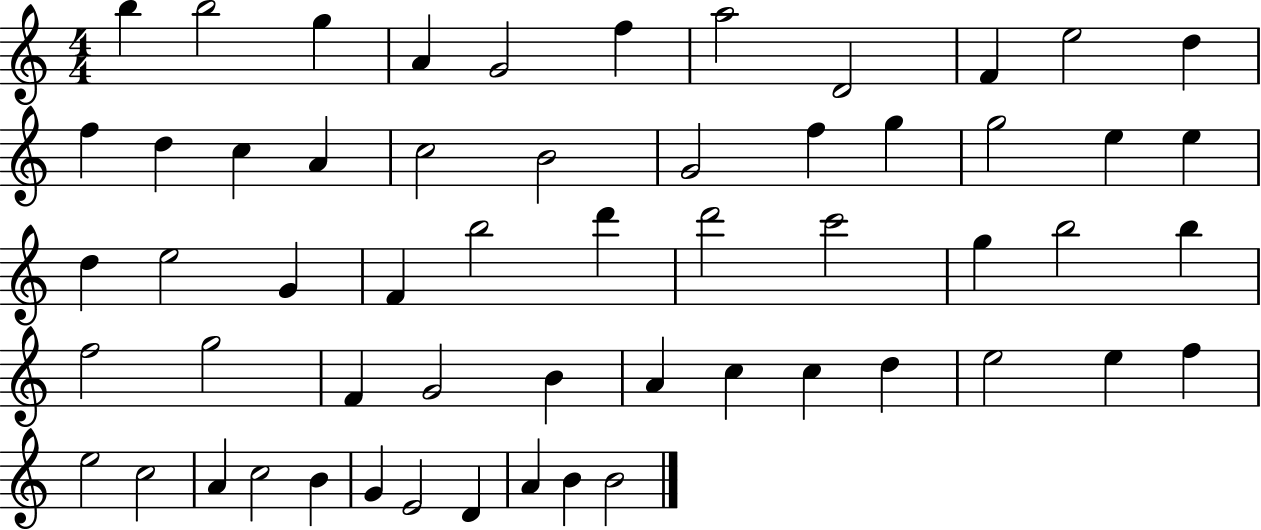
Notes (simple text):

B5/q B5/h G5/q A4/q G4/h F5/q A5/h D4/h F4/q E5/h D5/q F5/q D5/q C5/q A4/q C5/h B4/h G4/h F5/q G5/q G5/h E5/q E5/q D5/q E5/h G4/q F4/q B5/h D6/q D6/h C6/h G5/q B5/h B5/q F5/h G5/h F4/q G4/h B4/q A4/q C5/q C5/q D5/q E5/h E5/q F5/q E5/h C5/h A4/q C5/h B4/q G4/q E4/h D4/q A4/q B4/q B4/h